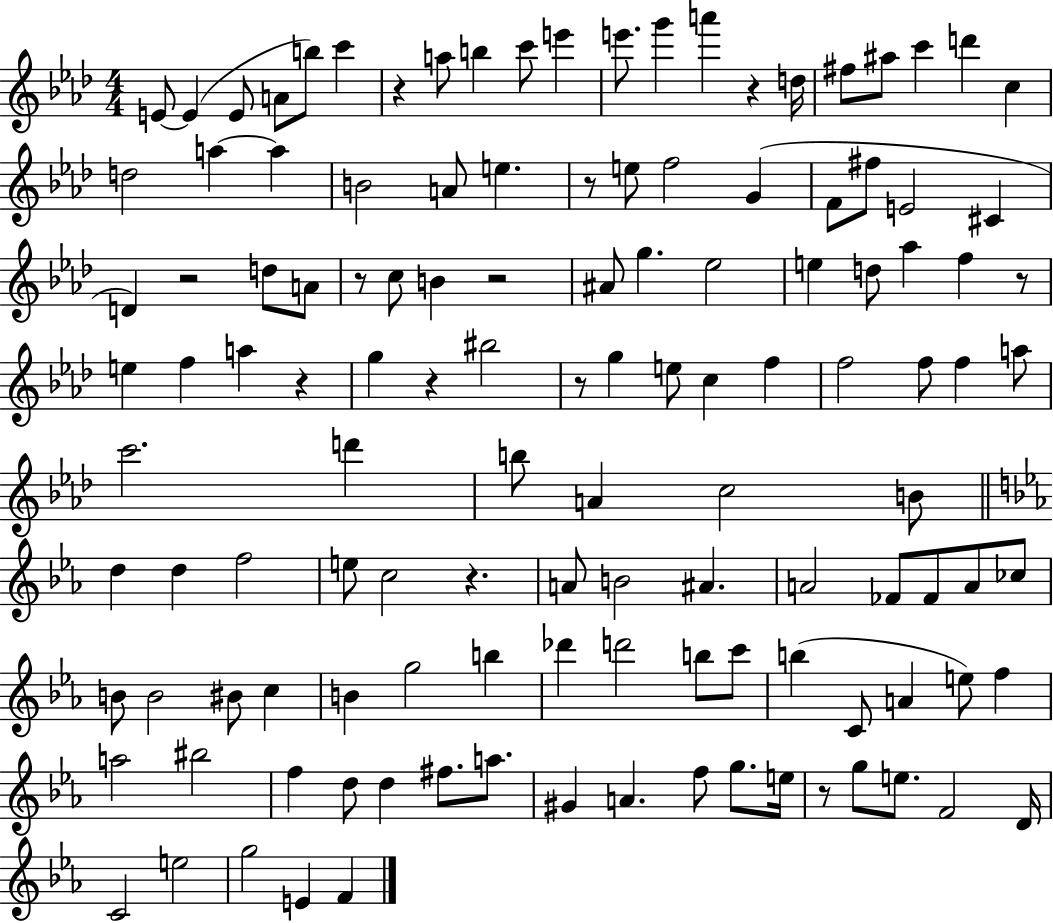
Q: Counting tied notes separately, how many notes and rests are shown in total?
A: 125